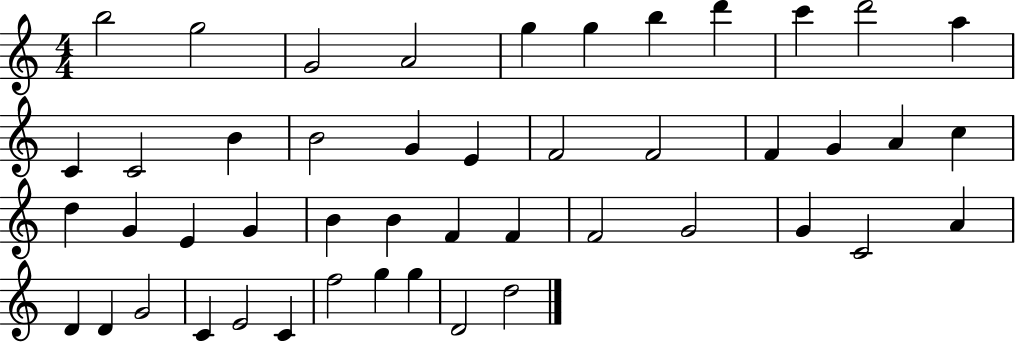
{
  \clef treble
  \numericTimeSignature
  \time 4/4
  \key c \major
  b''2 g''2 | g'2 a'2 | g''4 g''4 b''4 d'''4 | c'''4 d'''2 a''4 | \break c'4 c'2 b'4 | b'2 g'4 e'4 | f'2 f'2 | f'4 g'4 a'4 c''4 | \break d''4 g'4 e'4 g'4 | b'4 b'4 f'4 f'4 | f'2 g'2 | g'4 c'2 a'4 | \break d'4 d'4 g'2 | c'4 e'2 c'4 | f''2 g''4 g''4 | d'2 d''2 | \break \bar "|."
}